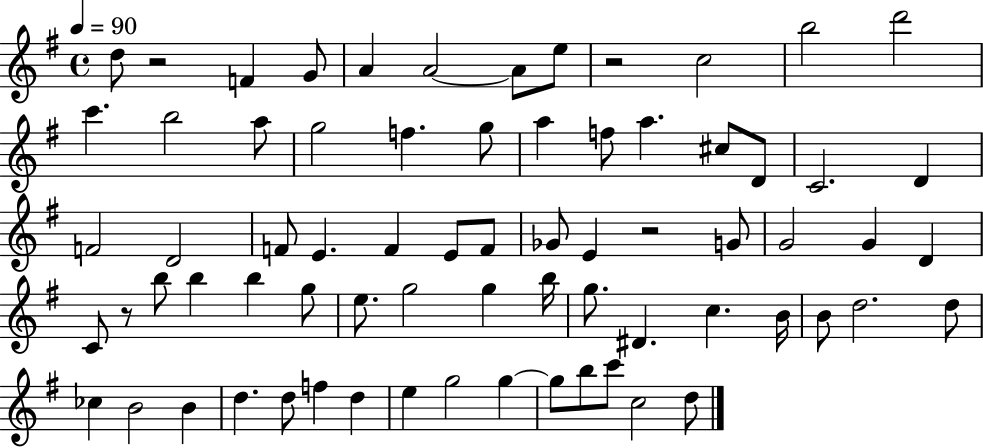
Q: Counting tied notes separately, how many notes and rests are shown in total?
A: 71